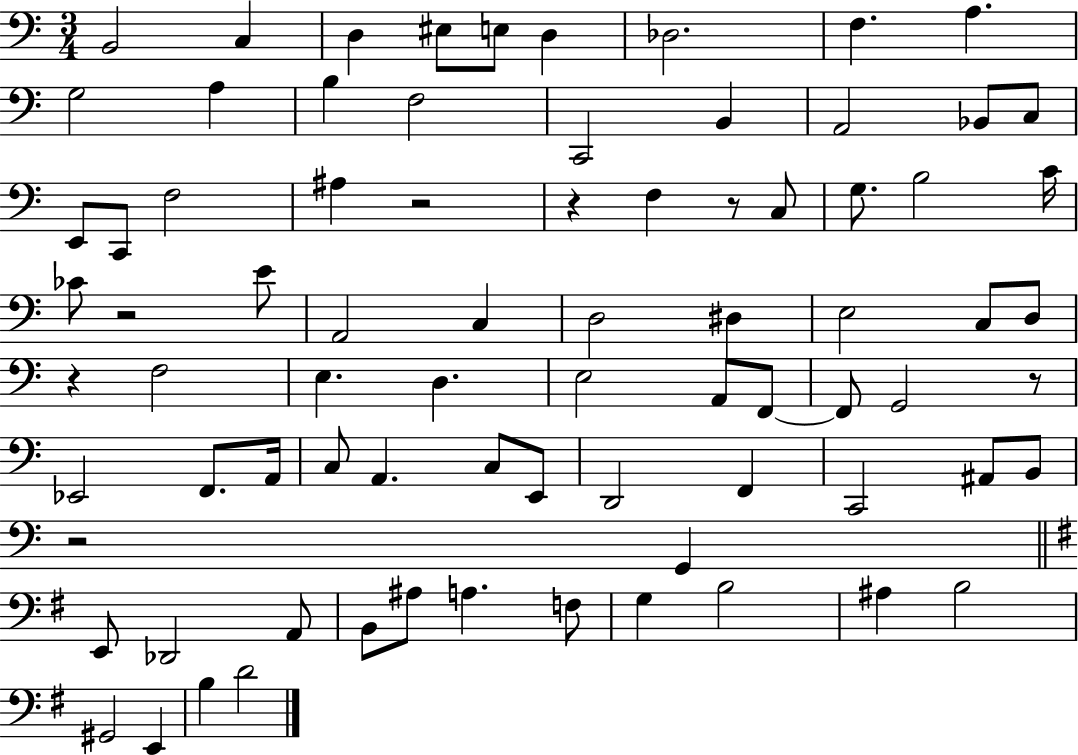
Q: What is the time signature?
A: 3/4